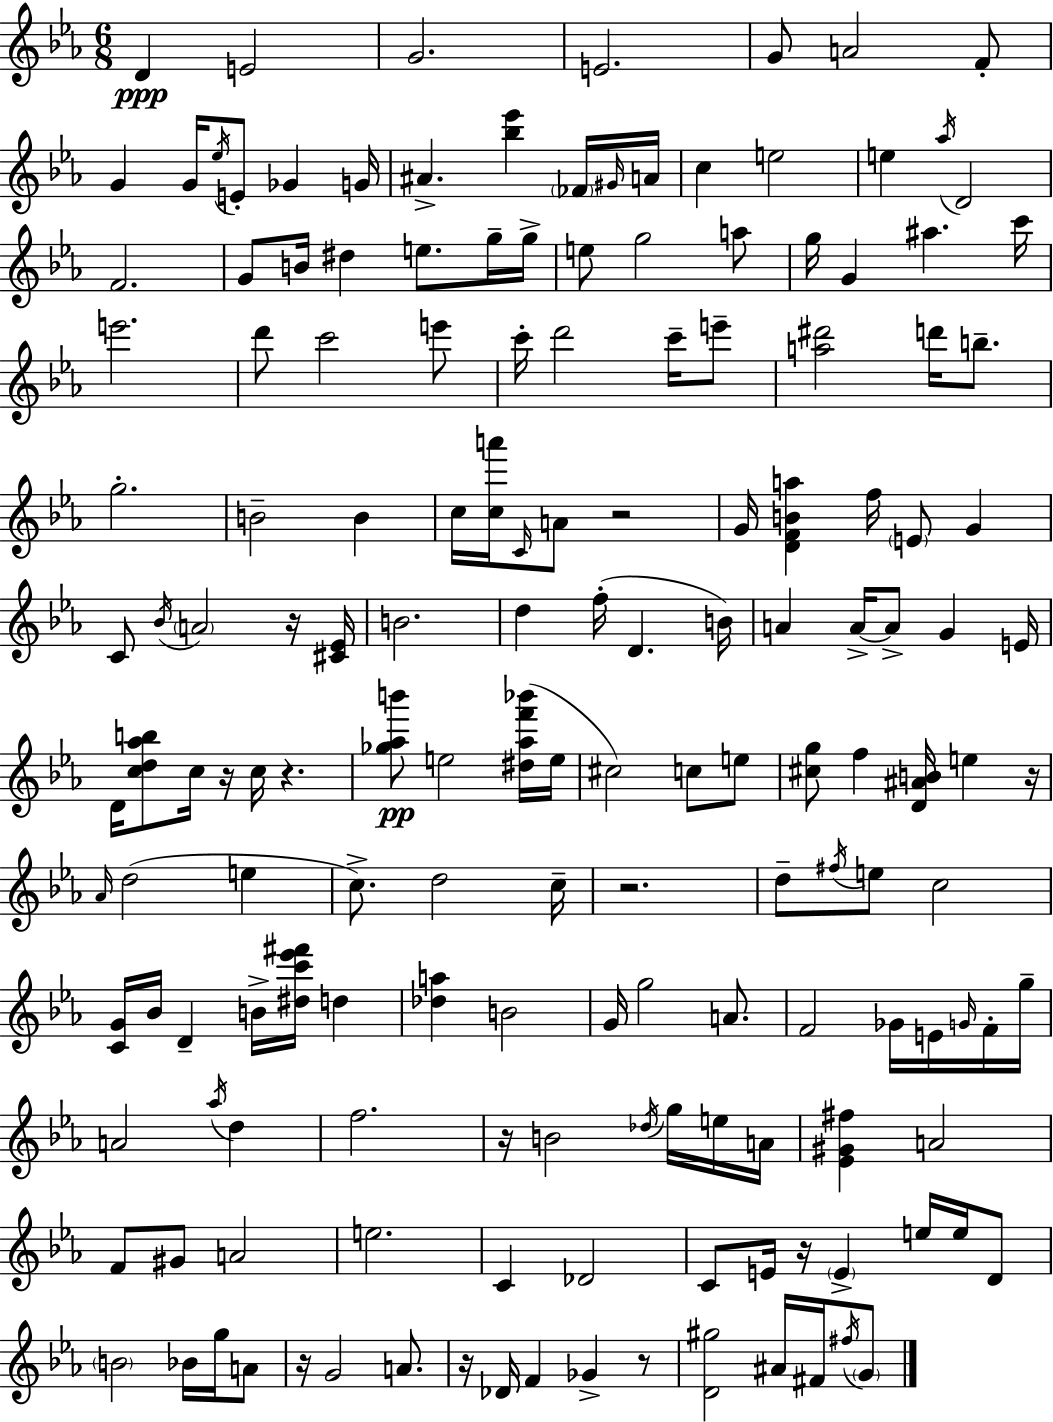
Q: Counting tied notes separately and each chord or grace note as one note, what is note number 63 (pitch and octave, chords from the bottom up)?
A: A4